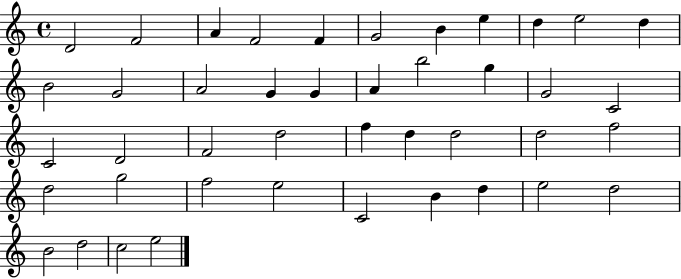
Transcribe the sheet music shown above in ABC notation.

X:1
T:
M:C
L:1/8
K:C
D4 F4 | A2 F4 F2 | G4 B2 e2 | d2 e4 d2 |
B4 G4 | A4 G2 G2 | A2 b4 g2 | G4 C4 |
C4 D4 | F4 d4 | f2 d2 d4 | d4 f4 |
d4 g4 | f4 e4 | C4 B2 d2 | e4 d4 |
B4 d4 | c4 e4 |]